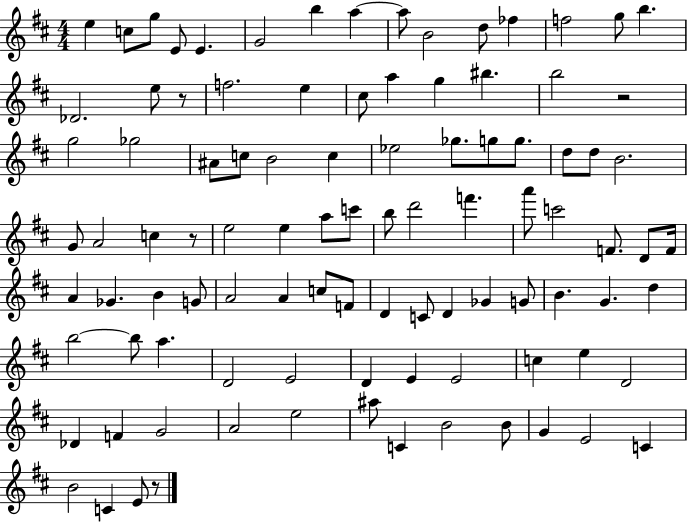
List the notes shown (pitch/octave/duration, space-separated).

E5/q C5/e G5/e E4/e E4/q. G4/h B5/q A5/q A5/e B4/h D5/e Fb5/q F5/h G5/e B5/q. Db4/h. E5/e R/e F5/h. E5/q C#5/e A5/q G5/q B#5/q. B5/h R/h G5/h Gb5/h A#4/e C5/e B4/h C5/q Eb5/h Gb5/e. G5/e G5/e. D5/e D5/e B4/h. G4/e A4/h C5/q R/e E5/h E5/q A5/e C6/e B5/e D6/h F6/q. A6/e C6/h F4/e. D4/e F4/s A4/q Gb4/q. B4/q G4/e A4/h A4/q C5/e F4/e D4/q C4/e D4/q Gb4/q G4/e B4/q. G4/q. D5/q B5/h B5/e A5/q. D4/h E4/h D4/q E4/q E4/h C5/q E5/q D4/h Db4/q F4/q G4/h A4/h E5/h A#5/e C4/q B4/h B4/e G4/q E4/h C4/q B4/h C4/q E4/e R/e